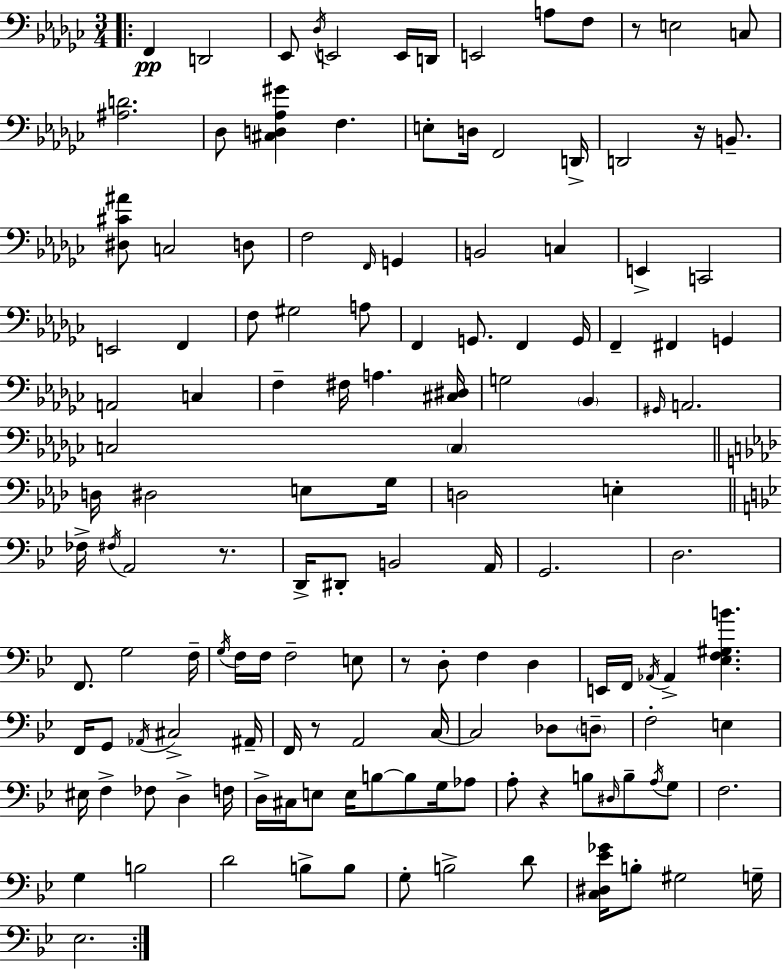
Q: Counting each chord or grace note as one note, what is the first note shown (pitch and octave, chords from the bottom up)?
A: F2